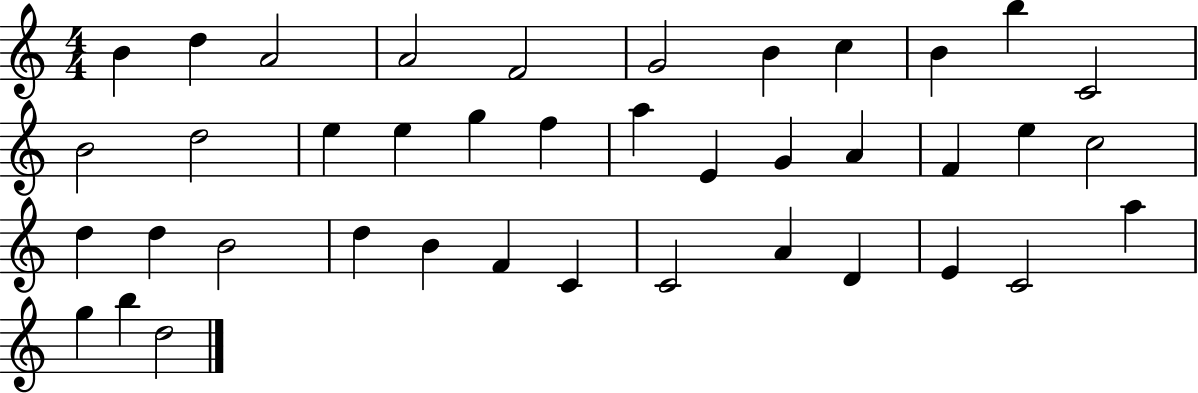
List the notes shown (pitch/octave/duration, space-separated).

B4/q D5/q A4/h A4/h F4/h G4/h B4/q C5/q B4/q B5/q C4/h B4/h D5/h E5/q E5/q G5/q F5/q A5/q E4/q G4/q A4/q F4/q E5/q C5/h D5/q D5/q B4/h D5/q B4/q F4/q C4/q C4/h A4/q D4/q E4/q C4/h A5/q G5/q B5/q D5/h